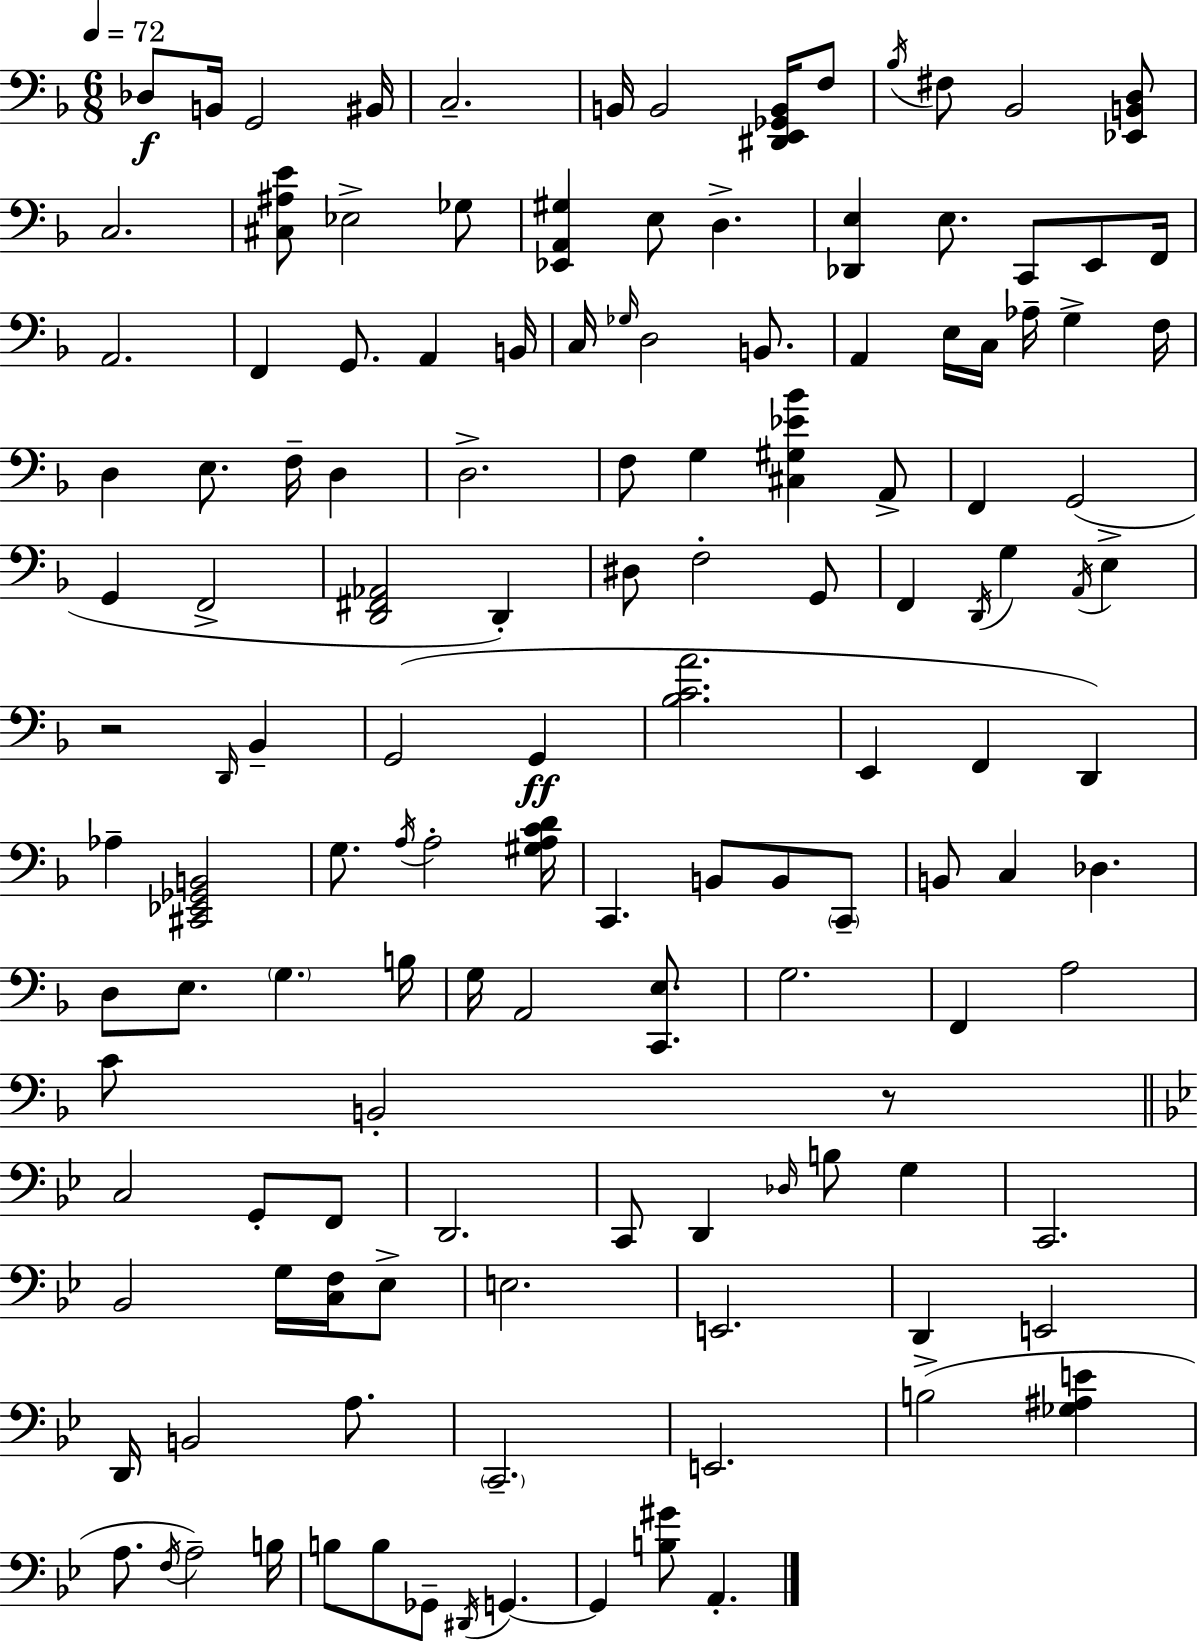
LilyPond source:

{
  \clef bass
  \numericTimeSignature
  \time 6/8
  \key f \major
  \tempo 4 = 72
  des8\f b,16 g,2 bis,16 | c2.-- | b,16 b,2 <dis, e, ges, b,>16 f8 | \acciaccatura { bes16 } fis8 bes,2 <ees, b, d>8 | \break c2. | <cis ais e'>8 ees2-> ges8 | <ees, a, gis>4 e8 d4.-> | <des, e>4 e8. c,8 e,8 f,16 | \break a,2. | f,4 g,8. a,4 b,16 | c16 \grace { ges16 } d2 b,8. | a,4 e16 c16 aes16-- g4-> f16 | \break d4 e8. f16-- d4 | d2.-> | f8 g4 <cis gis ees' bes'>4 a,8-> | f,4 g,2( | \break g,4 f,2-> | <d, fis, aes,>2 d,4-.) | dis8 f2-. g,8 | f,4 \acciaccatura { d,16 } g4 \acciaccatura { a,16 } e4-> | \break r2 \grace { d,16 } bes,4-- | g,2( g,4\ff | <bes c' a'>2. | e,4 f,4 d,4) | \break aes4-- <cis, ees, ges, b,>2 | g8. \acciaccatura { a16 } a2-. <gis a c' d'>16 | c,4. b,8 b,8 \parenthesize c,8-- | b,8 c4 des4. | \break d8 e8. \parenthesize g4. b16 | g16 a,2 <c, e>8. | g2. | f,4 a2 | \break c'8 b,2-. r8 | \bar "||" \break \key bes \major c2 g,8-. f,8 | d,2. | c,8 d,4 \grace { des16 } b8 g4 | c,2. | \break bes,2 g16 <c f>16 ees8-> | e2. | e,2. | d,4 e,2 | \break d,16 b,2 a8. | \parenthesize c,2.-- | e,2. | b2->( <ges ais e'>4 | \break a8. \acciaccatura { f16 }) a2-- b16 | b8 b8 ges,8-- \acciaccatura { dis,16 } g,4.~ | g,4 <b gis'>8 a,4.-. | \bar "|."
}